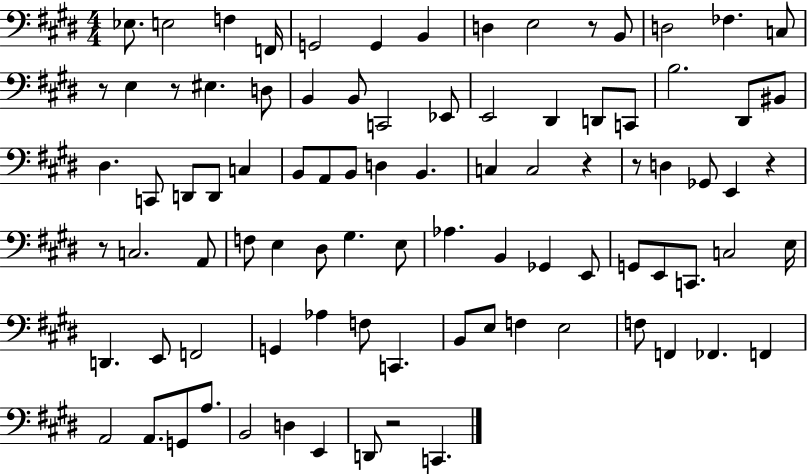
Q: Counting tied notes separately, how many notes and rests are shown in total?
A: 90